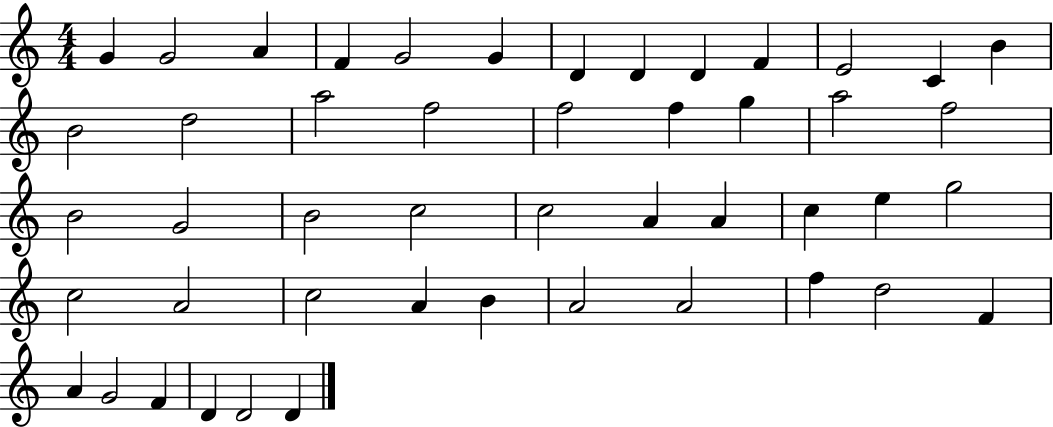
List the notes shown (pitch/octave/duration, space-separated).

G4/q G4/h A4/q F4/q G4/h G4/q D4/q D4/q D4/q F4/q E4/h C4/q B4/q B4/h D5/h A5/h F5/h F5/h F5/q G5/q A5/h F5/h B4/h G4/h B4/h C5/h C5/h A4/q A4/q C5/q E5/q G5/h C5/h A4/h C5/h A4/q B4/q A4/h A4/h F5/q D5/h F4/q A4/q G4/h F4/q D4/q D4/h D4/q